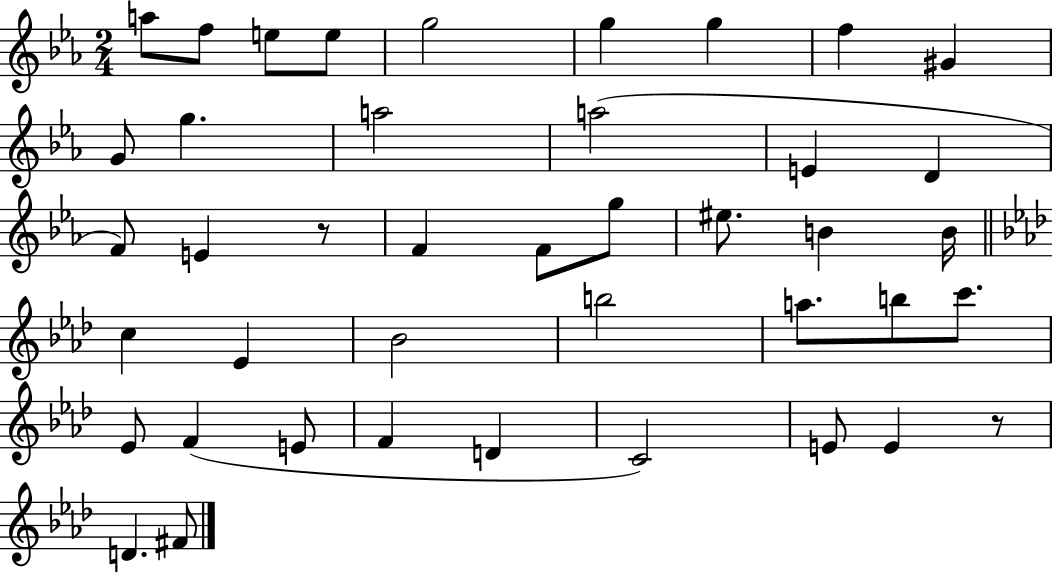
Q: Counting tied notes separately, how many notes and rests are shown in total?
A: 42